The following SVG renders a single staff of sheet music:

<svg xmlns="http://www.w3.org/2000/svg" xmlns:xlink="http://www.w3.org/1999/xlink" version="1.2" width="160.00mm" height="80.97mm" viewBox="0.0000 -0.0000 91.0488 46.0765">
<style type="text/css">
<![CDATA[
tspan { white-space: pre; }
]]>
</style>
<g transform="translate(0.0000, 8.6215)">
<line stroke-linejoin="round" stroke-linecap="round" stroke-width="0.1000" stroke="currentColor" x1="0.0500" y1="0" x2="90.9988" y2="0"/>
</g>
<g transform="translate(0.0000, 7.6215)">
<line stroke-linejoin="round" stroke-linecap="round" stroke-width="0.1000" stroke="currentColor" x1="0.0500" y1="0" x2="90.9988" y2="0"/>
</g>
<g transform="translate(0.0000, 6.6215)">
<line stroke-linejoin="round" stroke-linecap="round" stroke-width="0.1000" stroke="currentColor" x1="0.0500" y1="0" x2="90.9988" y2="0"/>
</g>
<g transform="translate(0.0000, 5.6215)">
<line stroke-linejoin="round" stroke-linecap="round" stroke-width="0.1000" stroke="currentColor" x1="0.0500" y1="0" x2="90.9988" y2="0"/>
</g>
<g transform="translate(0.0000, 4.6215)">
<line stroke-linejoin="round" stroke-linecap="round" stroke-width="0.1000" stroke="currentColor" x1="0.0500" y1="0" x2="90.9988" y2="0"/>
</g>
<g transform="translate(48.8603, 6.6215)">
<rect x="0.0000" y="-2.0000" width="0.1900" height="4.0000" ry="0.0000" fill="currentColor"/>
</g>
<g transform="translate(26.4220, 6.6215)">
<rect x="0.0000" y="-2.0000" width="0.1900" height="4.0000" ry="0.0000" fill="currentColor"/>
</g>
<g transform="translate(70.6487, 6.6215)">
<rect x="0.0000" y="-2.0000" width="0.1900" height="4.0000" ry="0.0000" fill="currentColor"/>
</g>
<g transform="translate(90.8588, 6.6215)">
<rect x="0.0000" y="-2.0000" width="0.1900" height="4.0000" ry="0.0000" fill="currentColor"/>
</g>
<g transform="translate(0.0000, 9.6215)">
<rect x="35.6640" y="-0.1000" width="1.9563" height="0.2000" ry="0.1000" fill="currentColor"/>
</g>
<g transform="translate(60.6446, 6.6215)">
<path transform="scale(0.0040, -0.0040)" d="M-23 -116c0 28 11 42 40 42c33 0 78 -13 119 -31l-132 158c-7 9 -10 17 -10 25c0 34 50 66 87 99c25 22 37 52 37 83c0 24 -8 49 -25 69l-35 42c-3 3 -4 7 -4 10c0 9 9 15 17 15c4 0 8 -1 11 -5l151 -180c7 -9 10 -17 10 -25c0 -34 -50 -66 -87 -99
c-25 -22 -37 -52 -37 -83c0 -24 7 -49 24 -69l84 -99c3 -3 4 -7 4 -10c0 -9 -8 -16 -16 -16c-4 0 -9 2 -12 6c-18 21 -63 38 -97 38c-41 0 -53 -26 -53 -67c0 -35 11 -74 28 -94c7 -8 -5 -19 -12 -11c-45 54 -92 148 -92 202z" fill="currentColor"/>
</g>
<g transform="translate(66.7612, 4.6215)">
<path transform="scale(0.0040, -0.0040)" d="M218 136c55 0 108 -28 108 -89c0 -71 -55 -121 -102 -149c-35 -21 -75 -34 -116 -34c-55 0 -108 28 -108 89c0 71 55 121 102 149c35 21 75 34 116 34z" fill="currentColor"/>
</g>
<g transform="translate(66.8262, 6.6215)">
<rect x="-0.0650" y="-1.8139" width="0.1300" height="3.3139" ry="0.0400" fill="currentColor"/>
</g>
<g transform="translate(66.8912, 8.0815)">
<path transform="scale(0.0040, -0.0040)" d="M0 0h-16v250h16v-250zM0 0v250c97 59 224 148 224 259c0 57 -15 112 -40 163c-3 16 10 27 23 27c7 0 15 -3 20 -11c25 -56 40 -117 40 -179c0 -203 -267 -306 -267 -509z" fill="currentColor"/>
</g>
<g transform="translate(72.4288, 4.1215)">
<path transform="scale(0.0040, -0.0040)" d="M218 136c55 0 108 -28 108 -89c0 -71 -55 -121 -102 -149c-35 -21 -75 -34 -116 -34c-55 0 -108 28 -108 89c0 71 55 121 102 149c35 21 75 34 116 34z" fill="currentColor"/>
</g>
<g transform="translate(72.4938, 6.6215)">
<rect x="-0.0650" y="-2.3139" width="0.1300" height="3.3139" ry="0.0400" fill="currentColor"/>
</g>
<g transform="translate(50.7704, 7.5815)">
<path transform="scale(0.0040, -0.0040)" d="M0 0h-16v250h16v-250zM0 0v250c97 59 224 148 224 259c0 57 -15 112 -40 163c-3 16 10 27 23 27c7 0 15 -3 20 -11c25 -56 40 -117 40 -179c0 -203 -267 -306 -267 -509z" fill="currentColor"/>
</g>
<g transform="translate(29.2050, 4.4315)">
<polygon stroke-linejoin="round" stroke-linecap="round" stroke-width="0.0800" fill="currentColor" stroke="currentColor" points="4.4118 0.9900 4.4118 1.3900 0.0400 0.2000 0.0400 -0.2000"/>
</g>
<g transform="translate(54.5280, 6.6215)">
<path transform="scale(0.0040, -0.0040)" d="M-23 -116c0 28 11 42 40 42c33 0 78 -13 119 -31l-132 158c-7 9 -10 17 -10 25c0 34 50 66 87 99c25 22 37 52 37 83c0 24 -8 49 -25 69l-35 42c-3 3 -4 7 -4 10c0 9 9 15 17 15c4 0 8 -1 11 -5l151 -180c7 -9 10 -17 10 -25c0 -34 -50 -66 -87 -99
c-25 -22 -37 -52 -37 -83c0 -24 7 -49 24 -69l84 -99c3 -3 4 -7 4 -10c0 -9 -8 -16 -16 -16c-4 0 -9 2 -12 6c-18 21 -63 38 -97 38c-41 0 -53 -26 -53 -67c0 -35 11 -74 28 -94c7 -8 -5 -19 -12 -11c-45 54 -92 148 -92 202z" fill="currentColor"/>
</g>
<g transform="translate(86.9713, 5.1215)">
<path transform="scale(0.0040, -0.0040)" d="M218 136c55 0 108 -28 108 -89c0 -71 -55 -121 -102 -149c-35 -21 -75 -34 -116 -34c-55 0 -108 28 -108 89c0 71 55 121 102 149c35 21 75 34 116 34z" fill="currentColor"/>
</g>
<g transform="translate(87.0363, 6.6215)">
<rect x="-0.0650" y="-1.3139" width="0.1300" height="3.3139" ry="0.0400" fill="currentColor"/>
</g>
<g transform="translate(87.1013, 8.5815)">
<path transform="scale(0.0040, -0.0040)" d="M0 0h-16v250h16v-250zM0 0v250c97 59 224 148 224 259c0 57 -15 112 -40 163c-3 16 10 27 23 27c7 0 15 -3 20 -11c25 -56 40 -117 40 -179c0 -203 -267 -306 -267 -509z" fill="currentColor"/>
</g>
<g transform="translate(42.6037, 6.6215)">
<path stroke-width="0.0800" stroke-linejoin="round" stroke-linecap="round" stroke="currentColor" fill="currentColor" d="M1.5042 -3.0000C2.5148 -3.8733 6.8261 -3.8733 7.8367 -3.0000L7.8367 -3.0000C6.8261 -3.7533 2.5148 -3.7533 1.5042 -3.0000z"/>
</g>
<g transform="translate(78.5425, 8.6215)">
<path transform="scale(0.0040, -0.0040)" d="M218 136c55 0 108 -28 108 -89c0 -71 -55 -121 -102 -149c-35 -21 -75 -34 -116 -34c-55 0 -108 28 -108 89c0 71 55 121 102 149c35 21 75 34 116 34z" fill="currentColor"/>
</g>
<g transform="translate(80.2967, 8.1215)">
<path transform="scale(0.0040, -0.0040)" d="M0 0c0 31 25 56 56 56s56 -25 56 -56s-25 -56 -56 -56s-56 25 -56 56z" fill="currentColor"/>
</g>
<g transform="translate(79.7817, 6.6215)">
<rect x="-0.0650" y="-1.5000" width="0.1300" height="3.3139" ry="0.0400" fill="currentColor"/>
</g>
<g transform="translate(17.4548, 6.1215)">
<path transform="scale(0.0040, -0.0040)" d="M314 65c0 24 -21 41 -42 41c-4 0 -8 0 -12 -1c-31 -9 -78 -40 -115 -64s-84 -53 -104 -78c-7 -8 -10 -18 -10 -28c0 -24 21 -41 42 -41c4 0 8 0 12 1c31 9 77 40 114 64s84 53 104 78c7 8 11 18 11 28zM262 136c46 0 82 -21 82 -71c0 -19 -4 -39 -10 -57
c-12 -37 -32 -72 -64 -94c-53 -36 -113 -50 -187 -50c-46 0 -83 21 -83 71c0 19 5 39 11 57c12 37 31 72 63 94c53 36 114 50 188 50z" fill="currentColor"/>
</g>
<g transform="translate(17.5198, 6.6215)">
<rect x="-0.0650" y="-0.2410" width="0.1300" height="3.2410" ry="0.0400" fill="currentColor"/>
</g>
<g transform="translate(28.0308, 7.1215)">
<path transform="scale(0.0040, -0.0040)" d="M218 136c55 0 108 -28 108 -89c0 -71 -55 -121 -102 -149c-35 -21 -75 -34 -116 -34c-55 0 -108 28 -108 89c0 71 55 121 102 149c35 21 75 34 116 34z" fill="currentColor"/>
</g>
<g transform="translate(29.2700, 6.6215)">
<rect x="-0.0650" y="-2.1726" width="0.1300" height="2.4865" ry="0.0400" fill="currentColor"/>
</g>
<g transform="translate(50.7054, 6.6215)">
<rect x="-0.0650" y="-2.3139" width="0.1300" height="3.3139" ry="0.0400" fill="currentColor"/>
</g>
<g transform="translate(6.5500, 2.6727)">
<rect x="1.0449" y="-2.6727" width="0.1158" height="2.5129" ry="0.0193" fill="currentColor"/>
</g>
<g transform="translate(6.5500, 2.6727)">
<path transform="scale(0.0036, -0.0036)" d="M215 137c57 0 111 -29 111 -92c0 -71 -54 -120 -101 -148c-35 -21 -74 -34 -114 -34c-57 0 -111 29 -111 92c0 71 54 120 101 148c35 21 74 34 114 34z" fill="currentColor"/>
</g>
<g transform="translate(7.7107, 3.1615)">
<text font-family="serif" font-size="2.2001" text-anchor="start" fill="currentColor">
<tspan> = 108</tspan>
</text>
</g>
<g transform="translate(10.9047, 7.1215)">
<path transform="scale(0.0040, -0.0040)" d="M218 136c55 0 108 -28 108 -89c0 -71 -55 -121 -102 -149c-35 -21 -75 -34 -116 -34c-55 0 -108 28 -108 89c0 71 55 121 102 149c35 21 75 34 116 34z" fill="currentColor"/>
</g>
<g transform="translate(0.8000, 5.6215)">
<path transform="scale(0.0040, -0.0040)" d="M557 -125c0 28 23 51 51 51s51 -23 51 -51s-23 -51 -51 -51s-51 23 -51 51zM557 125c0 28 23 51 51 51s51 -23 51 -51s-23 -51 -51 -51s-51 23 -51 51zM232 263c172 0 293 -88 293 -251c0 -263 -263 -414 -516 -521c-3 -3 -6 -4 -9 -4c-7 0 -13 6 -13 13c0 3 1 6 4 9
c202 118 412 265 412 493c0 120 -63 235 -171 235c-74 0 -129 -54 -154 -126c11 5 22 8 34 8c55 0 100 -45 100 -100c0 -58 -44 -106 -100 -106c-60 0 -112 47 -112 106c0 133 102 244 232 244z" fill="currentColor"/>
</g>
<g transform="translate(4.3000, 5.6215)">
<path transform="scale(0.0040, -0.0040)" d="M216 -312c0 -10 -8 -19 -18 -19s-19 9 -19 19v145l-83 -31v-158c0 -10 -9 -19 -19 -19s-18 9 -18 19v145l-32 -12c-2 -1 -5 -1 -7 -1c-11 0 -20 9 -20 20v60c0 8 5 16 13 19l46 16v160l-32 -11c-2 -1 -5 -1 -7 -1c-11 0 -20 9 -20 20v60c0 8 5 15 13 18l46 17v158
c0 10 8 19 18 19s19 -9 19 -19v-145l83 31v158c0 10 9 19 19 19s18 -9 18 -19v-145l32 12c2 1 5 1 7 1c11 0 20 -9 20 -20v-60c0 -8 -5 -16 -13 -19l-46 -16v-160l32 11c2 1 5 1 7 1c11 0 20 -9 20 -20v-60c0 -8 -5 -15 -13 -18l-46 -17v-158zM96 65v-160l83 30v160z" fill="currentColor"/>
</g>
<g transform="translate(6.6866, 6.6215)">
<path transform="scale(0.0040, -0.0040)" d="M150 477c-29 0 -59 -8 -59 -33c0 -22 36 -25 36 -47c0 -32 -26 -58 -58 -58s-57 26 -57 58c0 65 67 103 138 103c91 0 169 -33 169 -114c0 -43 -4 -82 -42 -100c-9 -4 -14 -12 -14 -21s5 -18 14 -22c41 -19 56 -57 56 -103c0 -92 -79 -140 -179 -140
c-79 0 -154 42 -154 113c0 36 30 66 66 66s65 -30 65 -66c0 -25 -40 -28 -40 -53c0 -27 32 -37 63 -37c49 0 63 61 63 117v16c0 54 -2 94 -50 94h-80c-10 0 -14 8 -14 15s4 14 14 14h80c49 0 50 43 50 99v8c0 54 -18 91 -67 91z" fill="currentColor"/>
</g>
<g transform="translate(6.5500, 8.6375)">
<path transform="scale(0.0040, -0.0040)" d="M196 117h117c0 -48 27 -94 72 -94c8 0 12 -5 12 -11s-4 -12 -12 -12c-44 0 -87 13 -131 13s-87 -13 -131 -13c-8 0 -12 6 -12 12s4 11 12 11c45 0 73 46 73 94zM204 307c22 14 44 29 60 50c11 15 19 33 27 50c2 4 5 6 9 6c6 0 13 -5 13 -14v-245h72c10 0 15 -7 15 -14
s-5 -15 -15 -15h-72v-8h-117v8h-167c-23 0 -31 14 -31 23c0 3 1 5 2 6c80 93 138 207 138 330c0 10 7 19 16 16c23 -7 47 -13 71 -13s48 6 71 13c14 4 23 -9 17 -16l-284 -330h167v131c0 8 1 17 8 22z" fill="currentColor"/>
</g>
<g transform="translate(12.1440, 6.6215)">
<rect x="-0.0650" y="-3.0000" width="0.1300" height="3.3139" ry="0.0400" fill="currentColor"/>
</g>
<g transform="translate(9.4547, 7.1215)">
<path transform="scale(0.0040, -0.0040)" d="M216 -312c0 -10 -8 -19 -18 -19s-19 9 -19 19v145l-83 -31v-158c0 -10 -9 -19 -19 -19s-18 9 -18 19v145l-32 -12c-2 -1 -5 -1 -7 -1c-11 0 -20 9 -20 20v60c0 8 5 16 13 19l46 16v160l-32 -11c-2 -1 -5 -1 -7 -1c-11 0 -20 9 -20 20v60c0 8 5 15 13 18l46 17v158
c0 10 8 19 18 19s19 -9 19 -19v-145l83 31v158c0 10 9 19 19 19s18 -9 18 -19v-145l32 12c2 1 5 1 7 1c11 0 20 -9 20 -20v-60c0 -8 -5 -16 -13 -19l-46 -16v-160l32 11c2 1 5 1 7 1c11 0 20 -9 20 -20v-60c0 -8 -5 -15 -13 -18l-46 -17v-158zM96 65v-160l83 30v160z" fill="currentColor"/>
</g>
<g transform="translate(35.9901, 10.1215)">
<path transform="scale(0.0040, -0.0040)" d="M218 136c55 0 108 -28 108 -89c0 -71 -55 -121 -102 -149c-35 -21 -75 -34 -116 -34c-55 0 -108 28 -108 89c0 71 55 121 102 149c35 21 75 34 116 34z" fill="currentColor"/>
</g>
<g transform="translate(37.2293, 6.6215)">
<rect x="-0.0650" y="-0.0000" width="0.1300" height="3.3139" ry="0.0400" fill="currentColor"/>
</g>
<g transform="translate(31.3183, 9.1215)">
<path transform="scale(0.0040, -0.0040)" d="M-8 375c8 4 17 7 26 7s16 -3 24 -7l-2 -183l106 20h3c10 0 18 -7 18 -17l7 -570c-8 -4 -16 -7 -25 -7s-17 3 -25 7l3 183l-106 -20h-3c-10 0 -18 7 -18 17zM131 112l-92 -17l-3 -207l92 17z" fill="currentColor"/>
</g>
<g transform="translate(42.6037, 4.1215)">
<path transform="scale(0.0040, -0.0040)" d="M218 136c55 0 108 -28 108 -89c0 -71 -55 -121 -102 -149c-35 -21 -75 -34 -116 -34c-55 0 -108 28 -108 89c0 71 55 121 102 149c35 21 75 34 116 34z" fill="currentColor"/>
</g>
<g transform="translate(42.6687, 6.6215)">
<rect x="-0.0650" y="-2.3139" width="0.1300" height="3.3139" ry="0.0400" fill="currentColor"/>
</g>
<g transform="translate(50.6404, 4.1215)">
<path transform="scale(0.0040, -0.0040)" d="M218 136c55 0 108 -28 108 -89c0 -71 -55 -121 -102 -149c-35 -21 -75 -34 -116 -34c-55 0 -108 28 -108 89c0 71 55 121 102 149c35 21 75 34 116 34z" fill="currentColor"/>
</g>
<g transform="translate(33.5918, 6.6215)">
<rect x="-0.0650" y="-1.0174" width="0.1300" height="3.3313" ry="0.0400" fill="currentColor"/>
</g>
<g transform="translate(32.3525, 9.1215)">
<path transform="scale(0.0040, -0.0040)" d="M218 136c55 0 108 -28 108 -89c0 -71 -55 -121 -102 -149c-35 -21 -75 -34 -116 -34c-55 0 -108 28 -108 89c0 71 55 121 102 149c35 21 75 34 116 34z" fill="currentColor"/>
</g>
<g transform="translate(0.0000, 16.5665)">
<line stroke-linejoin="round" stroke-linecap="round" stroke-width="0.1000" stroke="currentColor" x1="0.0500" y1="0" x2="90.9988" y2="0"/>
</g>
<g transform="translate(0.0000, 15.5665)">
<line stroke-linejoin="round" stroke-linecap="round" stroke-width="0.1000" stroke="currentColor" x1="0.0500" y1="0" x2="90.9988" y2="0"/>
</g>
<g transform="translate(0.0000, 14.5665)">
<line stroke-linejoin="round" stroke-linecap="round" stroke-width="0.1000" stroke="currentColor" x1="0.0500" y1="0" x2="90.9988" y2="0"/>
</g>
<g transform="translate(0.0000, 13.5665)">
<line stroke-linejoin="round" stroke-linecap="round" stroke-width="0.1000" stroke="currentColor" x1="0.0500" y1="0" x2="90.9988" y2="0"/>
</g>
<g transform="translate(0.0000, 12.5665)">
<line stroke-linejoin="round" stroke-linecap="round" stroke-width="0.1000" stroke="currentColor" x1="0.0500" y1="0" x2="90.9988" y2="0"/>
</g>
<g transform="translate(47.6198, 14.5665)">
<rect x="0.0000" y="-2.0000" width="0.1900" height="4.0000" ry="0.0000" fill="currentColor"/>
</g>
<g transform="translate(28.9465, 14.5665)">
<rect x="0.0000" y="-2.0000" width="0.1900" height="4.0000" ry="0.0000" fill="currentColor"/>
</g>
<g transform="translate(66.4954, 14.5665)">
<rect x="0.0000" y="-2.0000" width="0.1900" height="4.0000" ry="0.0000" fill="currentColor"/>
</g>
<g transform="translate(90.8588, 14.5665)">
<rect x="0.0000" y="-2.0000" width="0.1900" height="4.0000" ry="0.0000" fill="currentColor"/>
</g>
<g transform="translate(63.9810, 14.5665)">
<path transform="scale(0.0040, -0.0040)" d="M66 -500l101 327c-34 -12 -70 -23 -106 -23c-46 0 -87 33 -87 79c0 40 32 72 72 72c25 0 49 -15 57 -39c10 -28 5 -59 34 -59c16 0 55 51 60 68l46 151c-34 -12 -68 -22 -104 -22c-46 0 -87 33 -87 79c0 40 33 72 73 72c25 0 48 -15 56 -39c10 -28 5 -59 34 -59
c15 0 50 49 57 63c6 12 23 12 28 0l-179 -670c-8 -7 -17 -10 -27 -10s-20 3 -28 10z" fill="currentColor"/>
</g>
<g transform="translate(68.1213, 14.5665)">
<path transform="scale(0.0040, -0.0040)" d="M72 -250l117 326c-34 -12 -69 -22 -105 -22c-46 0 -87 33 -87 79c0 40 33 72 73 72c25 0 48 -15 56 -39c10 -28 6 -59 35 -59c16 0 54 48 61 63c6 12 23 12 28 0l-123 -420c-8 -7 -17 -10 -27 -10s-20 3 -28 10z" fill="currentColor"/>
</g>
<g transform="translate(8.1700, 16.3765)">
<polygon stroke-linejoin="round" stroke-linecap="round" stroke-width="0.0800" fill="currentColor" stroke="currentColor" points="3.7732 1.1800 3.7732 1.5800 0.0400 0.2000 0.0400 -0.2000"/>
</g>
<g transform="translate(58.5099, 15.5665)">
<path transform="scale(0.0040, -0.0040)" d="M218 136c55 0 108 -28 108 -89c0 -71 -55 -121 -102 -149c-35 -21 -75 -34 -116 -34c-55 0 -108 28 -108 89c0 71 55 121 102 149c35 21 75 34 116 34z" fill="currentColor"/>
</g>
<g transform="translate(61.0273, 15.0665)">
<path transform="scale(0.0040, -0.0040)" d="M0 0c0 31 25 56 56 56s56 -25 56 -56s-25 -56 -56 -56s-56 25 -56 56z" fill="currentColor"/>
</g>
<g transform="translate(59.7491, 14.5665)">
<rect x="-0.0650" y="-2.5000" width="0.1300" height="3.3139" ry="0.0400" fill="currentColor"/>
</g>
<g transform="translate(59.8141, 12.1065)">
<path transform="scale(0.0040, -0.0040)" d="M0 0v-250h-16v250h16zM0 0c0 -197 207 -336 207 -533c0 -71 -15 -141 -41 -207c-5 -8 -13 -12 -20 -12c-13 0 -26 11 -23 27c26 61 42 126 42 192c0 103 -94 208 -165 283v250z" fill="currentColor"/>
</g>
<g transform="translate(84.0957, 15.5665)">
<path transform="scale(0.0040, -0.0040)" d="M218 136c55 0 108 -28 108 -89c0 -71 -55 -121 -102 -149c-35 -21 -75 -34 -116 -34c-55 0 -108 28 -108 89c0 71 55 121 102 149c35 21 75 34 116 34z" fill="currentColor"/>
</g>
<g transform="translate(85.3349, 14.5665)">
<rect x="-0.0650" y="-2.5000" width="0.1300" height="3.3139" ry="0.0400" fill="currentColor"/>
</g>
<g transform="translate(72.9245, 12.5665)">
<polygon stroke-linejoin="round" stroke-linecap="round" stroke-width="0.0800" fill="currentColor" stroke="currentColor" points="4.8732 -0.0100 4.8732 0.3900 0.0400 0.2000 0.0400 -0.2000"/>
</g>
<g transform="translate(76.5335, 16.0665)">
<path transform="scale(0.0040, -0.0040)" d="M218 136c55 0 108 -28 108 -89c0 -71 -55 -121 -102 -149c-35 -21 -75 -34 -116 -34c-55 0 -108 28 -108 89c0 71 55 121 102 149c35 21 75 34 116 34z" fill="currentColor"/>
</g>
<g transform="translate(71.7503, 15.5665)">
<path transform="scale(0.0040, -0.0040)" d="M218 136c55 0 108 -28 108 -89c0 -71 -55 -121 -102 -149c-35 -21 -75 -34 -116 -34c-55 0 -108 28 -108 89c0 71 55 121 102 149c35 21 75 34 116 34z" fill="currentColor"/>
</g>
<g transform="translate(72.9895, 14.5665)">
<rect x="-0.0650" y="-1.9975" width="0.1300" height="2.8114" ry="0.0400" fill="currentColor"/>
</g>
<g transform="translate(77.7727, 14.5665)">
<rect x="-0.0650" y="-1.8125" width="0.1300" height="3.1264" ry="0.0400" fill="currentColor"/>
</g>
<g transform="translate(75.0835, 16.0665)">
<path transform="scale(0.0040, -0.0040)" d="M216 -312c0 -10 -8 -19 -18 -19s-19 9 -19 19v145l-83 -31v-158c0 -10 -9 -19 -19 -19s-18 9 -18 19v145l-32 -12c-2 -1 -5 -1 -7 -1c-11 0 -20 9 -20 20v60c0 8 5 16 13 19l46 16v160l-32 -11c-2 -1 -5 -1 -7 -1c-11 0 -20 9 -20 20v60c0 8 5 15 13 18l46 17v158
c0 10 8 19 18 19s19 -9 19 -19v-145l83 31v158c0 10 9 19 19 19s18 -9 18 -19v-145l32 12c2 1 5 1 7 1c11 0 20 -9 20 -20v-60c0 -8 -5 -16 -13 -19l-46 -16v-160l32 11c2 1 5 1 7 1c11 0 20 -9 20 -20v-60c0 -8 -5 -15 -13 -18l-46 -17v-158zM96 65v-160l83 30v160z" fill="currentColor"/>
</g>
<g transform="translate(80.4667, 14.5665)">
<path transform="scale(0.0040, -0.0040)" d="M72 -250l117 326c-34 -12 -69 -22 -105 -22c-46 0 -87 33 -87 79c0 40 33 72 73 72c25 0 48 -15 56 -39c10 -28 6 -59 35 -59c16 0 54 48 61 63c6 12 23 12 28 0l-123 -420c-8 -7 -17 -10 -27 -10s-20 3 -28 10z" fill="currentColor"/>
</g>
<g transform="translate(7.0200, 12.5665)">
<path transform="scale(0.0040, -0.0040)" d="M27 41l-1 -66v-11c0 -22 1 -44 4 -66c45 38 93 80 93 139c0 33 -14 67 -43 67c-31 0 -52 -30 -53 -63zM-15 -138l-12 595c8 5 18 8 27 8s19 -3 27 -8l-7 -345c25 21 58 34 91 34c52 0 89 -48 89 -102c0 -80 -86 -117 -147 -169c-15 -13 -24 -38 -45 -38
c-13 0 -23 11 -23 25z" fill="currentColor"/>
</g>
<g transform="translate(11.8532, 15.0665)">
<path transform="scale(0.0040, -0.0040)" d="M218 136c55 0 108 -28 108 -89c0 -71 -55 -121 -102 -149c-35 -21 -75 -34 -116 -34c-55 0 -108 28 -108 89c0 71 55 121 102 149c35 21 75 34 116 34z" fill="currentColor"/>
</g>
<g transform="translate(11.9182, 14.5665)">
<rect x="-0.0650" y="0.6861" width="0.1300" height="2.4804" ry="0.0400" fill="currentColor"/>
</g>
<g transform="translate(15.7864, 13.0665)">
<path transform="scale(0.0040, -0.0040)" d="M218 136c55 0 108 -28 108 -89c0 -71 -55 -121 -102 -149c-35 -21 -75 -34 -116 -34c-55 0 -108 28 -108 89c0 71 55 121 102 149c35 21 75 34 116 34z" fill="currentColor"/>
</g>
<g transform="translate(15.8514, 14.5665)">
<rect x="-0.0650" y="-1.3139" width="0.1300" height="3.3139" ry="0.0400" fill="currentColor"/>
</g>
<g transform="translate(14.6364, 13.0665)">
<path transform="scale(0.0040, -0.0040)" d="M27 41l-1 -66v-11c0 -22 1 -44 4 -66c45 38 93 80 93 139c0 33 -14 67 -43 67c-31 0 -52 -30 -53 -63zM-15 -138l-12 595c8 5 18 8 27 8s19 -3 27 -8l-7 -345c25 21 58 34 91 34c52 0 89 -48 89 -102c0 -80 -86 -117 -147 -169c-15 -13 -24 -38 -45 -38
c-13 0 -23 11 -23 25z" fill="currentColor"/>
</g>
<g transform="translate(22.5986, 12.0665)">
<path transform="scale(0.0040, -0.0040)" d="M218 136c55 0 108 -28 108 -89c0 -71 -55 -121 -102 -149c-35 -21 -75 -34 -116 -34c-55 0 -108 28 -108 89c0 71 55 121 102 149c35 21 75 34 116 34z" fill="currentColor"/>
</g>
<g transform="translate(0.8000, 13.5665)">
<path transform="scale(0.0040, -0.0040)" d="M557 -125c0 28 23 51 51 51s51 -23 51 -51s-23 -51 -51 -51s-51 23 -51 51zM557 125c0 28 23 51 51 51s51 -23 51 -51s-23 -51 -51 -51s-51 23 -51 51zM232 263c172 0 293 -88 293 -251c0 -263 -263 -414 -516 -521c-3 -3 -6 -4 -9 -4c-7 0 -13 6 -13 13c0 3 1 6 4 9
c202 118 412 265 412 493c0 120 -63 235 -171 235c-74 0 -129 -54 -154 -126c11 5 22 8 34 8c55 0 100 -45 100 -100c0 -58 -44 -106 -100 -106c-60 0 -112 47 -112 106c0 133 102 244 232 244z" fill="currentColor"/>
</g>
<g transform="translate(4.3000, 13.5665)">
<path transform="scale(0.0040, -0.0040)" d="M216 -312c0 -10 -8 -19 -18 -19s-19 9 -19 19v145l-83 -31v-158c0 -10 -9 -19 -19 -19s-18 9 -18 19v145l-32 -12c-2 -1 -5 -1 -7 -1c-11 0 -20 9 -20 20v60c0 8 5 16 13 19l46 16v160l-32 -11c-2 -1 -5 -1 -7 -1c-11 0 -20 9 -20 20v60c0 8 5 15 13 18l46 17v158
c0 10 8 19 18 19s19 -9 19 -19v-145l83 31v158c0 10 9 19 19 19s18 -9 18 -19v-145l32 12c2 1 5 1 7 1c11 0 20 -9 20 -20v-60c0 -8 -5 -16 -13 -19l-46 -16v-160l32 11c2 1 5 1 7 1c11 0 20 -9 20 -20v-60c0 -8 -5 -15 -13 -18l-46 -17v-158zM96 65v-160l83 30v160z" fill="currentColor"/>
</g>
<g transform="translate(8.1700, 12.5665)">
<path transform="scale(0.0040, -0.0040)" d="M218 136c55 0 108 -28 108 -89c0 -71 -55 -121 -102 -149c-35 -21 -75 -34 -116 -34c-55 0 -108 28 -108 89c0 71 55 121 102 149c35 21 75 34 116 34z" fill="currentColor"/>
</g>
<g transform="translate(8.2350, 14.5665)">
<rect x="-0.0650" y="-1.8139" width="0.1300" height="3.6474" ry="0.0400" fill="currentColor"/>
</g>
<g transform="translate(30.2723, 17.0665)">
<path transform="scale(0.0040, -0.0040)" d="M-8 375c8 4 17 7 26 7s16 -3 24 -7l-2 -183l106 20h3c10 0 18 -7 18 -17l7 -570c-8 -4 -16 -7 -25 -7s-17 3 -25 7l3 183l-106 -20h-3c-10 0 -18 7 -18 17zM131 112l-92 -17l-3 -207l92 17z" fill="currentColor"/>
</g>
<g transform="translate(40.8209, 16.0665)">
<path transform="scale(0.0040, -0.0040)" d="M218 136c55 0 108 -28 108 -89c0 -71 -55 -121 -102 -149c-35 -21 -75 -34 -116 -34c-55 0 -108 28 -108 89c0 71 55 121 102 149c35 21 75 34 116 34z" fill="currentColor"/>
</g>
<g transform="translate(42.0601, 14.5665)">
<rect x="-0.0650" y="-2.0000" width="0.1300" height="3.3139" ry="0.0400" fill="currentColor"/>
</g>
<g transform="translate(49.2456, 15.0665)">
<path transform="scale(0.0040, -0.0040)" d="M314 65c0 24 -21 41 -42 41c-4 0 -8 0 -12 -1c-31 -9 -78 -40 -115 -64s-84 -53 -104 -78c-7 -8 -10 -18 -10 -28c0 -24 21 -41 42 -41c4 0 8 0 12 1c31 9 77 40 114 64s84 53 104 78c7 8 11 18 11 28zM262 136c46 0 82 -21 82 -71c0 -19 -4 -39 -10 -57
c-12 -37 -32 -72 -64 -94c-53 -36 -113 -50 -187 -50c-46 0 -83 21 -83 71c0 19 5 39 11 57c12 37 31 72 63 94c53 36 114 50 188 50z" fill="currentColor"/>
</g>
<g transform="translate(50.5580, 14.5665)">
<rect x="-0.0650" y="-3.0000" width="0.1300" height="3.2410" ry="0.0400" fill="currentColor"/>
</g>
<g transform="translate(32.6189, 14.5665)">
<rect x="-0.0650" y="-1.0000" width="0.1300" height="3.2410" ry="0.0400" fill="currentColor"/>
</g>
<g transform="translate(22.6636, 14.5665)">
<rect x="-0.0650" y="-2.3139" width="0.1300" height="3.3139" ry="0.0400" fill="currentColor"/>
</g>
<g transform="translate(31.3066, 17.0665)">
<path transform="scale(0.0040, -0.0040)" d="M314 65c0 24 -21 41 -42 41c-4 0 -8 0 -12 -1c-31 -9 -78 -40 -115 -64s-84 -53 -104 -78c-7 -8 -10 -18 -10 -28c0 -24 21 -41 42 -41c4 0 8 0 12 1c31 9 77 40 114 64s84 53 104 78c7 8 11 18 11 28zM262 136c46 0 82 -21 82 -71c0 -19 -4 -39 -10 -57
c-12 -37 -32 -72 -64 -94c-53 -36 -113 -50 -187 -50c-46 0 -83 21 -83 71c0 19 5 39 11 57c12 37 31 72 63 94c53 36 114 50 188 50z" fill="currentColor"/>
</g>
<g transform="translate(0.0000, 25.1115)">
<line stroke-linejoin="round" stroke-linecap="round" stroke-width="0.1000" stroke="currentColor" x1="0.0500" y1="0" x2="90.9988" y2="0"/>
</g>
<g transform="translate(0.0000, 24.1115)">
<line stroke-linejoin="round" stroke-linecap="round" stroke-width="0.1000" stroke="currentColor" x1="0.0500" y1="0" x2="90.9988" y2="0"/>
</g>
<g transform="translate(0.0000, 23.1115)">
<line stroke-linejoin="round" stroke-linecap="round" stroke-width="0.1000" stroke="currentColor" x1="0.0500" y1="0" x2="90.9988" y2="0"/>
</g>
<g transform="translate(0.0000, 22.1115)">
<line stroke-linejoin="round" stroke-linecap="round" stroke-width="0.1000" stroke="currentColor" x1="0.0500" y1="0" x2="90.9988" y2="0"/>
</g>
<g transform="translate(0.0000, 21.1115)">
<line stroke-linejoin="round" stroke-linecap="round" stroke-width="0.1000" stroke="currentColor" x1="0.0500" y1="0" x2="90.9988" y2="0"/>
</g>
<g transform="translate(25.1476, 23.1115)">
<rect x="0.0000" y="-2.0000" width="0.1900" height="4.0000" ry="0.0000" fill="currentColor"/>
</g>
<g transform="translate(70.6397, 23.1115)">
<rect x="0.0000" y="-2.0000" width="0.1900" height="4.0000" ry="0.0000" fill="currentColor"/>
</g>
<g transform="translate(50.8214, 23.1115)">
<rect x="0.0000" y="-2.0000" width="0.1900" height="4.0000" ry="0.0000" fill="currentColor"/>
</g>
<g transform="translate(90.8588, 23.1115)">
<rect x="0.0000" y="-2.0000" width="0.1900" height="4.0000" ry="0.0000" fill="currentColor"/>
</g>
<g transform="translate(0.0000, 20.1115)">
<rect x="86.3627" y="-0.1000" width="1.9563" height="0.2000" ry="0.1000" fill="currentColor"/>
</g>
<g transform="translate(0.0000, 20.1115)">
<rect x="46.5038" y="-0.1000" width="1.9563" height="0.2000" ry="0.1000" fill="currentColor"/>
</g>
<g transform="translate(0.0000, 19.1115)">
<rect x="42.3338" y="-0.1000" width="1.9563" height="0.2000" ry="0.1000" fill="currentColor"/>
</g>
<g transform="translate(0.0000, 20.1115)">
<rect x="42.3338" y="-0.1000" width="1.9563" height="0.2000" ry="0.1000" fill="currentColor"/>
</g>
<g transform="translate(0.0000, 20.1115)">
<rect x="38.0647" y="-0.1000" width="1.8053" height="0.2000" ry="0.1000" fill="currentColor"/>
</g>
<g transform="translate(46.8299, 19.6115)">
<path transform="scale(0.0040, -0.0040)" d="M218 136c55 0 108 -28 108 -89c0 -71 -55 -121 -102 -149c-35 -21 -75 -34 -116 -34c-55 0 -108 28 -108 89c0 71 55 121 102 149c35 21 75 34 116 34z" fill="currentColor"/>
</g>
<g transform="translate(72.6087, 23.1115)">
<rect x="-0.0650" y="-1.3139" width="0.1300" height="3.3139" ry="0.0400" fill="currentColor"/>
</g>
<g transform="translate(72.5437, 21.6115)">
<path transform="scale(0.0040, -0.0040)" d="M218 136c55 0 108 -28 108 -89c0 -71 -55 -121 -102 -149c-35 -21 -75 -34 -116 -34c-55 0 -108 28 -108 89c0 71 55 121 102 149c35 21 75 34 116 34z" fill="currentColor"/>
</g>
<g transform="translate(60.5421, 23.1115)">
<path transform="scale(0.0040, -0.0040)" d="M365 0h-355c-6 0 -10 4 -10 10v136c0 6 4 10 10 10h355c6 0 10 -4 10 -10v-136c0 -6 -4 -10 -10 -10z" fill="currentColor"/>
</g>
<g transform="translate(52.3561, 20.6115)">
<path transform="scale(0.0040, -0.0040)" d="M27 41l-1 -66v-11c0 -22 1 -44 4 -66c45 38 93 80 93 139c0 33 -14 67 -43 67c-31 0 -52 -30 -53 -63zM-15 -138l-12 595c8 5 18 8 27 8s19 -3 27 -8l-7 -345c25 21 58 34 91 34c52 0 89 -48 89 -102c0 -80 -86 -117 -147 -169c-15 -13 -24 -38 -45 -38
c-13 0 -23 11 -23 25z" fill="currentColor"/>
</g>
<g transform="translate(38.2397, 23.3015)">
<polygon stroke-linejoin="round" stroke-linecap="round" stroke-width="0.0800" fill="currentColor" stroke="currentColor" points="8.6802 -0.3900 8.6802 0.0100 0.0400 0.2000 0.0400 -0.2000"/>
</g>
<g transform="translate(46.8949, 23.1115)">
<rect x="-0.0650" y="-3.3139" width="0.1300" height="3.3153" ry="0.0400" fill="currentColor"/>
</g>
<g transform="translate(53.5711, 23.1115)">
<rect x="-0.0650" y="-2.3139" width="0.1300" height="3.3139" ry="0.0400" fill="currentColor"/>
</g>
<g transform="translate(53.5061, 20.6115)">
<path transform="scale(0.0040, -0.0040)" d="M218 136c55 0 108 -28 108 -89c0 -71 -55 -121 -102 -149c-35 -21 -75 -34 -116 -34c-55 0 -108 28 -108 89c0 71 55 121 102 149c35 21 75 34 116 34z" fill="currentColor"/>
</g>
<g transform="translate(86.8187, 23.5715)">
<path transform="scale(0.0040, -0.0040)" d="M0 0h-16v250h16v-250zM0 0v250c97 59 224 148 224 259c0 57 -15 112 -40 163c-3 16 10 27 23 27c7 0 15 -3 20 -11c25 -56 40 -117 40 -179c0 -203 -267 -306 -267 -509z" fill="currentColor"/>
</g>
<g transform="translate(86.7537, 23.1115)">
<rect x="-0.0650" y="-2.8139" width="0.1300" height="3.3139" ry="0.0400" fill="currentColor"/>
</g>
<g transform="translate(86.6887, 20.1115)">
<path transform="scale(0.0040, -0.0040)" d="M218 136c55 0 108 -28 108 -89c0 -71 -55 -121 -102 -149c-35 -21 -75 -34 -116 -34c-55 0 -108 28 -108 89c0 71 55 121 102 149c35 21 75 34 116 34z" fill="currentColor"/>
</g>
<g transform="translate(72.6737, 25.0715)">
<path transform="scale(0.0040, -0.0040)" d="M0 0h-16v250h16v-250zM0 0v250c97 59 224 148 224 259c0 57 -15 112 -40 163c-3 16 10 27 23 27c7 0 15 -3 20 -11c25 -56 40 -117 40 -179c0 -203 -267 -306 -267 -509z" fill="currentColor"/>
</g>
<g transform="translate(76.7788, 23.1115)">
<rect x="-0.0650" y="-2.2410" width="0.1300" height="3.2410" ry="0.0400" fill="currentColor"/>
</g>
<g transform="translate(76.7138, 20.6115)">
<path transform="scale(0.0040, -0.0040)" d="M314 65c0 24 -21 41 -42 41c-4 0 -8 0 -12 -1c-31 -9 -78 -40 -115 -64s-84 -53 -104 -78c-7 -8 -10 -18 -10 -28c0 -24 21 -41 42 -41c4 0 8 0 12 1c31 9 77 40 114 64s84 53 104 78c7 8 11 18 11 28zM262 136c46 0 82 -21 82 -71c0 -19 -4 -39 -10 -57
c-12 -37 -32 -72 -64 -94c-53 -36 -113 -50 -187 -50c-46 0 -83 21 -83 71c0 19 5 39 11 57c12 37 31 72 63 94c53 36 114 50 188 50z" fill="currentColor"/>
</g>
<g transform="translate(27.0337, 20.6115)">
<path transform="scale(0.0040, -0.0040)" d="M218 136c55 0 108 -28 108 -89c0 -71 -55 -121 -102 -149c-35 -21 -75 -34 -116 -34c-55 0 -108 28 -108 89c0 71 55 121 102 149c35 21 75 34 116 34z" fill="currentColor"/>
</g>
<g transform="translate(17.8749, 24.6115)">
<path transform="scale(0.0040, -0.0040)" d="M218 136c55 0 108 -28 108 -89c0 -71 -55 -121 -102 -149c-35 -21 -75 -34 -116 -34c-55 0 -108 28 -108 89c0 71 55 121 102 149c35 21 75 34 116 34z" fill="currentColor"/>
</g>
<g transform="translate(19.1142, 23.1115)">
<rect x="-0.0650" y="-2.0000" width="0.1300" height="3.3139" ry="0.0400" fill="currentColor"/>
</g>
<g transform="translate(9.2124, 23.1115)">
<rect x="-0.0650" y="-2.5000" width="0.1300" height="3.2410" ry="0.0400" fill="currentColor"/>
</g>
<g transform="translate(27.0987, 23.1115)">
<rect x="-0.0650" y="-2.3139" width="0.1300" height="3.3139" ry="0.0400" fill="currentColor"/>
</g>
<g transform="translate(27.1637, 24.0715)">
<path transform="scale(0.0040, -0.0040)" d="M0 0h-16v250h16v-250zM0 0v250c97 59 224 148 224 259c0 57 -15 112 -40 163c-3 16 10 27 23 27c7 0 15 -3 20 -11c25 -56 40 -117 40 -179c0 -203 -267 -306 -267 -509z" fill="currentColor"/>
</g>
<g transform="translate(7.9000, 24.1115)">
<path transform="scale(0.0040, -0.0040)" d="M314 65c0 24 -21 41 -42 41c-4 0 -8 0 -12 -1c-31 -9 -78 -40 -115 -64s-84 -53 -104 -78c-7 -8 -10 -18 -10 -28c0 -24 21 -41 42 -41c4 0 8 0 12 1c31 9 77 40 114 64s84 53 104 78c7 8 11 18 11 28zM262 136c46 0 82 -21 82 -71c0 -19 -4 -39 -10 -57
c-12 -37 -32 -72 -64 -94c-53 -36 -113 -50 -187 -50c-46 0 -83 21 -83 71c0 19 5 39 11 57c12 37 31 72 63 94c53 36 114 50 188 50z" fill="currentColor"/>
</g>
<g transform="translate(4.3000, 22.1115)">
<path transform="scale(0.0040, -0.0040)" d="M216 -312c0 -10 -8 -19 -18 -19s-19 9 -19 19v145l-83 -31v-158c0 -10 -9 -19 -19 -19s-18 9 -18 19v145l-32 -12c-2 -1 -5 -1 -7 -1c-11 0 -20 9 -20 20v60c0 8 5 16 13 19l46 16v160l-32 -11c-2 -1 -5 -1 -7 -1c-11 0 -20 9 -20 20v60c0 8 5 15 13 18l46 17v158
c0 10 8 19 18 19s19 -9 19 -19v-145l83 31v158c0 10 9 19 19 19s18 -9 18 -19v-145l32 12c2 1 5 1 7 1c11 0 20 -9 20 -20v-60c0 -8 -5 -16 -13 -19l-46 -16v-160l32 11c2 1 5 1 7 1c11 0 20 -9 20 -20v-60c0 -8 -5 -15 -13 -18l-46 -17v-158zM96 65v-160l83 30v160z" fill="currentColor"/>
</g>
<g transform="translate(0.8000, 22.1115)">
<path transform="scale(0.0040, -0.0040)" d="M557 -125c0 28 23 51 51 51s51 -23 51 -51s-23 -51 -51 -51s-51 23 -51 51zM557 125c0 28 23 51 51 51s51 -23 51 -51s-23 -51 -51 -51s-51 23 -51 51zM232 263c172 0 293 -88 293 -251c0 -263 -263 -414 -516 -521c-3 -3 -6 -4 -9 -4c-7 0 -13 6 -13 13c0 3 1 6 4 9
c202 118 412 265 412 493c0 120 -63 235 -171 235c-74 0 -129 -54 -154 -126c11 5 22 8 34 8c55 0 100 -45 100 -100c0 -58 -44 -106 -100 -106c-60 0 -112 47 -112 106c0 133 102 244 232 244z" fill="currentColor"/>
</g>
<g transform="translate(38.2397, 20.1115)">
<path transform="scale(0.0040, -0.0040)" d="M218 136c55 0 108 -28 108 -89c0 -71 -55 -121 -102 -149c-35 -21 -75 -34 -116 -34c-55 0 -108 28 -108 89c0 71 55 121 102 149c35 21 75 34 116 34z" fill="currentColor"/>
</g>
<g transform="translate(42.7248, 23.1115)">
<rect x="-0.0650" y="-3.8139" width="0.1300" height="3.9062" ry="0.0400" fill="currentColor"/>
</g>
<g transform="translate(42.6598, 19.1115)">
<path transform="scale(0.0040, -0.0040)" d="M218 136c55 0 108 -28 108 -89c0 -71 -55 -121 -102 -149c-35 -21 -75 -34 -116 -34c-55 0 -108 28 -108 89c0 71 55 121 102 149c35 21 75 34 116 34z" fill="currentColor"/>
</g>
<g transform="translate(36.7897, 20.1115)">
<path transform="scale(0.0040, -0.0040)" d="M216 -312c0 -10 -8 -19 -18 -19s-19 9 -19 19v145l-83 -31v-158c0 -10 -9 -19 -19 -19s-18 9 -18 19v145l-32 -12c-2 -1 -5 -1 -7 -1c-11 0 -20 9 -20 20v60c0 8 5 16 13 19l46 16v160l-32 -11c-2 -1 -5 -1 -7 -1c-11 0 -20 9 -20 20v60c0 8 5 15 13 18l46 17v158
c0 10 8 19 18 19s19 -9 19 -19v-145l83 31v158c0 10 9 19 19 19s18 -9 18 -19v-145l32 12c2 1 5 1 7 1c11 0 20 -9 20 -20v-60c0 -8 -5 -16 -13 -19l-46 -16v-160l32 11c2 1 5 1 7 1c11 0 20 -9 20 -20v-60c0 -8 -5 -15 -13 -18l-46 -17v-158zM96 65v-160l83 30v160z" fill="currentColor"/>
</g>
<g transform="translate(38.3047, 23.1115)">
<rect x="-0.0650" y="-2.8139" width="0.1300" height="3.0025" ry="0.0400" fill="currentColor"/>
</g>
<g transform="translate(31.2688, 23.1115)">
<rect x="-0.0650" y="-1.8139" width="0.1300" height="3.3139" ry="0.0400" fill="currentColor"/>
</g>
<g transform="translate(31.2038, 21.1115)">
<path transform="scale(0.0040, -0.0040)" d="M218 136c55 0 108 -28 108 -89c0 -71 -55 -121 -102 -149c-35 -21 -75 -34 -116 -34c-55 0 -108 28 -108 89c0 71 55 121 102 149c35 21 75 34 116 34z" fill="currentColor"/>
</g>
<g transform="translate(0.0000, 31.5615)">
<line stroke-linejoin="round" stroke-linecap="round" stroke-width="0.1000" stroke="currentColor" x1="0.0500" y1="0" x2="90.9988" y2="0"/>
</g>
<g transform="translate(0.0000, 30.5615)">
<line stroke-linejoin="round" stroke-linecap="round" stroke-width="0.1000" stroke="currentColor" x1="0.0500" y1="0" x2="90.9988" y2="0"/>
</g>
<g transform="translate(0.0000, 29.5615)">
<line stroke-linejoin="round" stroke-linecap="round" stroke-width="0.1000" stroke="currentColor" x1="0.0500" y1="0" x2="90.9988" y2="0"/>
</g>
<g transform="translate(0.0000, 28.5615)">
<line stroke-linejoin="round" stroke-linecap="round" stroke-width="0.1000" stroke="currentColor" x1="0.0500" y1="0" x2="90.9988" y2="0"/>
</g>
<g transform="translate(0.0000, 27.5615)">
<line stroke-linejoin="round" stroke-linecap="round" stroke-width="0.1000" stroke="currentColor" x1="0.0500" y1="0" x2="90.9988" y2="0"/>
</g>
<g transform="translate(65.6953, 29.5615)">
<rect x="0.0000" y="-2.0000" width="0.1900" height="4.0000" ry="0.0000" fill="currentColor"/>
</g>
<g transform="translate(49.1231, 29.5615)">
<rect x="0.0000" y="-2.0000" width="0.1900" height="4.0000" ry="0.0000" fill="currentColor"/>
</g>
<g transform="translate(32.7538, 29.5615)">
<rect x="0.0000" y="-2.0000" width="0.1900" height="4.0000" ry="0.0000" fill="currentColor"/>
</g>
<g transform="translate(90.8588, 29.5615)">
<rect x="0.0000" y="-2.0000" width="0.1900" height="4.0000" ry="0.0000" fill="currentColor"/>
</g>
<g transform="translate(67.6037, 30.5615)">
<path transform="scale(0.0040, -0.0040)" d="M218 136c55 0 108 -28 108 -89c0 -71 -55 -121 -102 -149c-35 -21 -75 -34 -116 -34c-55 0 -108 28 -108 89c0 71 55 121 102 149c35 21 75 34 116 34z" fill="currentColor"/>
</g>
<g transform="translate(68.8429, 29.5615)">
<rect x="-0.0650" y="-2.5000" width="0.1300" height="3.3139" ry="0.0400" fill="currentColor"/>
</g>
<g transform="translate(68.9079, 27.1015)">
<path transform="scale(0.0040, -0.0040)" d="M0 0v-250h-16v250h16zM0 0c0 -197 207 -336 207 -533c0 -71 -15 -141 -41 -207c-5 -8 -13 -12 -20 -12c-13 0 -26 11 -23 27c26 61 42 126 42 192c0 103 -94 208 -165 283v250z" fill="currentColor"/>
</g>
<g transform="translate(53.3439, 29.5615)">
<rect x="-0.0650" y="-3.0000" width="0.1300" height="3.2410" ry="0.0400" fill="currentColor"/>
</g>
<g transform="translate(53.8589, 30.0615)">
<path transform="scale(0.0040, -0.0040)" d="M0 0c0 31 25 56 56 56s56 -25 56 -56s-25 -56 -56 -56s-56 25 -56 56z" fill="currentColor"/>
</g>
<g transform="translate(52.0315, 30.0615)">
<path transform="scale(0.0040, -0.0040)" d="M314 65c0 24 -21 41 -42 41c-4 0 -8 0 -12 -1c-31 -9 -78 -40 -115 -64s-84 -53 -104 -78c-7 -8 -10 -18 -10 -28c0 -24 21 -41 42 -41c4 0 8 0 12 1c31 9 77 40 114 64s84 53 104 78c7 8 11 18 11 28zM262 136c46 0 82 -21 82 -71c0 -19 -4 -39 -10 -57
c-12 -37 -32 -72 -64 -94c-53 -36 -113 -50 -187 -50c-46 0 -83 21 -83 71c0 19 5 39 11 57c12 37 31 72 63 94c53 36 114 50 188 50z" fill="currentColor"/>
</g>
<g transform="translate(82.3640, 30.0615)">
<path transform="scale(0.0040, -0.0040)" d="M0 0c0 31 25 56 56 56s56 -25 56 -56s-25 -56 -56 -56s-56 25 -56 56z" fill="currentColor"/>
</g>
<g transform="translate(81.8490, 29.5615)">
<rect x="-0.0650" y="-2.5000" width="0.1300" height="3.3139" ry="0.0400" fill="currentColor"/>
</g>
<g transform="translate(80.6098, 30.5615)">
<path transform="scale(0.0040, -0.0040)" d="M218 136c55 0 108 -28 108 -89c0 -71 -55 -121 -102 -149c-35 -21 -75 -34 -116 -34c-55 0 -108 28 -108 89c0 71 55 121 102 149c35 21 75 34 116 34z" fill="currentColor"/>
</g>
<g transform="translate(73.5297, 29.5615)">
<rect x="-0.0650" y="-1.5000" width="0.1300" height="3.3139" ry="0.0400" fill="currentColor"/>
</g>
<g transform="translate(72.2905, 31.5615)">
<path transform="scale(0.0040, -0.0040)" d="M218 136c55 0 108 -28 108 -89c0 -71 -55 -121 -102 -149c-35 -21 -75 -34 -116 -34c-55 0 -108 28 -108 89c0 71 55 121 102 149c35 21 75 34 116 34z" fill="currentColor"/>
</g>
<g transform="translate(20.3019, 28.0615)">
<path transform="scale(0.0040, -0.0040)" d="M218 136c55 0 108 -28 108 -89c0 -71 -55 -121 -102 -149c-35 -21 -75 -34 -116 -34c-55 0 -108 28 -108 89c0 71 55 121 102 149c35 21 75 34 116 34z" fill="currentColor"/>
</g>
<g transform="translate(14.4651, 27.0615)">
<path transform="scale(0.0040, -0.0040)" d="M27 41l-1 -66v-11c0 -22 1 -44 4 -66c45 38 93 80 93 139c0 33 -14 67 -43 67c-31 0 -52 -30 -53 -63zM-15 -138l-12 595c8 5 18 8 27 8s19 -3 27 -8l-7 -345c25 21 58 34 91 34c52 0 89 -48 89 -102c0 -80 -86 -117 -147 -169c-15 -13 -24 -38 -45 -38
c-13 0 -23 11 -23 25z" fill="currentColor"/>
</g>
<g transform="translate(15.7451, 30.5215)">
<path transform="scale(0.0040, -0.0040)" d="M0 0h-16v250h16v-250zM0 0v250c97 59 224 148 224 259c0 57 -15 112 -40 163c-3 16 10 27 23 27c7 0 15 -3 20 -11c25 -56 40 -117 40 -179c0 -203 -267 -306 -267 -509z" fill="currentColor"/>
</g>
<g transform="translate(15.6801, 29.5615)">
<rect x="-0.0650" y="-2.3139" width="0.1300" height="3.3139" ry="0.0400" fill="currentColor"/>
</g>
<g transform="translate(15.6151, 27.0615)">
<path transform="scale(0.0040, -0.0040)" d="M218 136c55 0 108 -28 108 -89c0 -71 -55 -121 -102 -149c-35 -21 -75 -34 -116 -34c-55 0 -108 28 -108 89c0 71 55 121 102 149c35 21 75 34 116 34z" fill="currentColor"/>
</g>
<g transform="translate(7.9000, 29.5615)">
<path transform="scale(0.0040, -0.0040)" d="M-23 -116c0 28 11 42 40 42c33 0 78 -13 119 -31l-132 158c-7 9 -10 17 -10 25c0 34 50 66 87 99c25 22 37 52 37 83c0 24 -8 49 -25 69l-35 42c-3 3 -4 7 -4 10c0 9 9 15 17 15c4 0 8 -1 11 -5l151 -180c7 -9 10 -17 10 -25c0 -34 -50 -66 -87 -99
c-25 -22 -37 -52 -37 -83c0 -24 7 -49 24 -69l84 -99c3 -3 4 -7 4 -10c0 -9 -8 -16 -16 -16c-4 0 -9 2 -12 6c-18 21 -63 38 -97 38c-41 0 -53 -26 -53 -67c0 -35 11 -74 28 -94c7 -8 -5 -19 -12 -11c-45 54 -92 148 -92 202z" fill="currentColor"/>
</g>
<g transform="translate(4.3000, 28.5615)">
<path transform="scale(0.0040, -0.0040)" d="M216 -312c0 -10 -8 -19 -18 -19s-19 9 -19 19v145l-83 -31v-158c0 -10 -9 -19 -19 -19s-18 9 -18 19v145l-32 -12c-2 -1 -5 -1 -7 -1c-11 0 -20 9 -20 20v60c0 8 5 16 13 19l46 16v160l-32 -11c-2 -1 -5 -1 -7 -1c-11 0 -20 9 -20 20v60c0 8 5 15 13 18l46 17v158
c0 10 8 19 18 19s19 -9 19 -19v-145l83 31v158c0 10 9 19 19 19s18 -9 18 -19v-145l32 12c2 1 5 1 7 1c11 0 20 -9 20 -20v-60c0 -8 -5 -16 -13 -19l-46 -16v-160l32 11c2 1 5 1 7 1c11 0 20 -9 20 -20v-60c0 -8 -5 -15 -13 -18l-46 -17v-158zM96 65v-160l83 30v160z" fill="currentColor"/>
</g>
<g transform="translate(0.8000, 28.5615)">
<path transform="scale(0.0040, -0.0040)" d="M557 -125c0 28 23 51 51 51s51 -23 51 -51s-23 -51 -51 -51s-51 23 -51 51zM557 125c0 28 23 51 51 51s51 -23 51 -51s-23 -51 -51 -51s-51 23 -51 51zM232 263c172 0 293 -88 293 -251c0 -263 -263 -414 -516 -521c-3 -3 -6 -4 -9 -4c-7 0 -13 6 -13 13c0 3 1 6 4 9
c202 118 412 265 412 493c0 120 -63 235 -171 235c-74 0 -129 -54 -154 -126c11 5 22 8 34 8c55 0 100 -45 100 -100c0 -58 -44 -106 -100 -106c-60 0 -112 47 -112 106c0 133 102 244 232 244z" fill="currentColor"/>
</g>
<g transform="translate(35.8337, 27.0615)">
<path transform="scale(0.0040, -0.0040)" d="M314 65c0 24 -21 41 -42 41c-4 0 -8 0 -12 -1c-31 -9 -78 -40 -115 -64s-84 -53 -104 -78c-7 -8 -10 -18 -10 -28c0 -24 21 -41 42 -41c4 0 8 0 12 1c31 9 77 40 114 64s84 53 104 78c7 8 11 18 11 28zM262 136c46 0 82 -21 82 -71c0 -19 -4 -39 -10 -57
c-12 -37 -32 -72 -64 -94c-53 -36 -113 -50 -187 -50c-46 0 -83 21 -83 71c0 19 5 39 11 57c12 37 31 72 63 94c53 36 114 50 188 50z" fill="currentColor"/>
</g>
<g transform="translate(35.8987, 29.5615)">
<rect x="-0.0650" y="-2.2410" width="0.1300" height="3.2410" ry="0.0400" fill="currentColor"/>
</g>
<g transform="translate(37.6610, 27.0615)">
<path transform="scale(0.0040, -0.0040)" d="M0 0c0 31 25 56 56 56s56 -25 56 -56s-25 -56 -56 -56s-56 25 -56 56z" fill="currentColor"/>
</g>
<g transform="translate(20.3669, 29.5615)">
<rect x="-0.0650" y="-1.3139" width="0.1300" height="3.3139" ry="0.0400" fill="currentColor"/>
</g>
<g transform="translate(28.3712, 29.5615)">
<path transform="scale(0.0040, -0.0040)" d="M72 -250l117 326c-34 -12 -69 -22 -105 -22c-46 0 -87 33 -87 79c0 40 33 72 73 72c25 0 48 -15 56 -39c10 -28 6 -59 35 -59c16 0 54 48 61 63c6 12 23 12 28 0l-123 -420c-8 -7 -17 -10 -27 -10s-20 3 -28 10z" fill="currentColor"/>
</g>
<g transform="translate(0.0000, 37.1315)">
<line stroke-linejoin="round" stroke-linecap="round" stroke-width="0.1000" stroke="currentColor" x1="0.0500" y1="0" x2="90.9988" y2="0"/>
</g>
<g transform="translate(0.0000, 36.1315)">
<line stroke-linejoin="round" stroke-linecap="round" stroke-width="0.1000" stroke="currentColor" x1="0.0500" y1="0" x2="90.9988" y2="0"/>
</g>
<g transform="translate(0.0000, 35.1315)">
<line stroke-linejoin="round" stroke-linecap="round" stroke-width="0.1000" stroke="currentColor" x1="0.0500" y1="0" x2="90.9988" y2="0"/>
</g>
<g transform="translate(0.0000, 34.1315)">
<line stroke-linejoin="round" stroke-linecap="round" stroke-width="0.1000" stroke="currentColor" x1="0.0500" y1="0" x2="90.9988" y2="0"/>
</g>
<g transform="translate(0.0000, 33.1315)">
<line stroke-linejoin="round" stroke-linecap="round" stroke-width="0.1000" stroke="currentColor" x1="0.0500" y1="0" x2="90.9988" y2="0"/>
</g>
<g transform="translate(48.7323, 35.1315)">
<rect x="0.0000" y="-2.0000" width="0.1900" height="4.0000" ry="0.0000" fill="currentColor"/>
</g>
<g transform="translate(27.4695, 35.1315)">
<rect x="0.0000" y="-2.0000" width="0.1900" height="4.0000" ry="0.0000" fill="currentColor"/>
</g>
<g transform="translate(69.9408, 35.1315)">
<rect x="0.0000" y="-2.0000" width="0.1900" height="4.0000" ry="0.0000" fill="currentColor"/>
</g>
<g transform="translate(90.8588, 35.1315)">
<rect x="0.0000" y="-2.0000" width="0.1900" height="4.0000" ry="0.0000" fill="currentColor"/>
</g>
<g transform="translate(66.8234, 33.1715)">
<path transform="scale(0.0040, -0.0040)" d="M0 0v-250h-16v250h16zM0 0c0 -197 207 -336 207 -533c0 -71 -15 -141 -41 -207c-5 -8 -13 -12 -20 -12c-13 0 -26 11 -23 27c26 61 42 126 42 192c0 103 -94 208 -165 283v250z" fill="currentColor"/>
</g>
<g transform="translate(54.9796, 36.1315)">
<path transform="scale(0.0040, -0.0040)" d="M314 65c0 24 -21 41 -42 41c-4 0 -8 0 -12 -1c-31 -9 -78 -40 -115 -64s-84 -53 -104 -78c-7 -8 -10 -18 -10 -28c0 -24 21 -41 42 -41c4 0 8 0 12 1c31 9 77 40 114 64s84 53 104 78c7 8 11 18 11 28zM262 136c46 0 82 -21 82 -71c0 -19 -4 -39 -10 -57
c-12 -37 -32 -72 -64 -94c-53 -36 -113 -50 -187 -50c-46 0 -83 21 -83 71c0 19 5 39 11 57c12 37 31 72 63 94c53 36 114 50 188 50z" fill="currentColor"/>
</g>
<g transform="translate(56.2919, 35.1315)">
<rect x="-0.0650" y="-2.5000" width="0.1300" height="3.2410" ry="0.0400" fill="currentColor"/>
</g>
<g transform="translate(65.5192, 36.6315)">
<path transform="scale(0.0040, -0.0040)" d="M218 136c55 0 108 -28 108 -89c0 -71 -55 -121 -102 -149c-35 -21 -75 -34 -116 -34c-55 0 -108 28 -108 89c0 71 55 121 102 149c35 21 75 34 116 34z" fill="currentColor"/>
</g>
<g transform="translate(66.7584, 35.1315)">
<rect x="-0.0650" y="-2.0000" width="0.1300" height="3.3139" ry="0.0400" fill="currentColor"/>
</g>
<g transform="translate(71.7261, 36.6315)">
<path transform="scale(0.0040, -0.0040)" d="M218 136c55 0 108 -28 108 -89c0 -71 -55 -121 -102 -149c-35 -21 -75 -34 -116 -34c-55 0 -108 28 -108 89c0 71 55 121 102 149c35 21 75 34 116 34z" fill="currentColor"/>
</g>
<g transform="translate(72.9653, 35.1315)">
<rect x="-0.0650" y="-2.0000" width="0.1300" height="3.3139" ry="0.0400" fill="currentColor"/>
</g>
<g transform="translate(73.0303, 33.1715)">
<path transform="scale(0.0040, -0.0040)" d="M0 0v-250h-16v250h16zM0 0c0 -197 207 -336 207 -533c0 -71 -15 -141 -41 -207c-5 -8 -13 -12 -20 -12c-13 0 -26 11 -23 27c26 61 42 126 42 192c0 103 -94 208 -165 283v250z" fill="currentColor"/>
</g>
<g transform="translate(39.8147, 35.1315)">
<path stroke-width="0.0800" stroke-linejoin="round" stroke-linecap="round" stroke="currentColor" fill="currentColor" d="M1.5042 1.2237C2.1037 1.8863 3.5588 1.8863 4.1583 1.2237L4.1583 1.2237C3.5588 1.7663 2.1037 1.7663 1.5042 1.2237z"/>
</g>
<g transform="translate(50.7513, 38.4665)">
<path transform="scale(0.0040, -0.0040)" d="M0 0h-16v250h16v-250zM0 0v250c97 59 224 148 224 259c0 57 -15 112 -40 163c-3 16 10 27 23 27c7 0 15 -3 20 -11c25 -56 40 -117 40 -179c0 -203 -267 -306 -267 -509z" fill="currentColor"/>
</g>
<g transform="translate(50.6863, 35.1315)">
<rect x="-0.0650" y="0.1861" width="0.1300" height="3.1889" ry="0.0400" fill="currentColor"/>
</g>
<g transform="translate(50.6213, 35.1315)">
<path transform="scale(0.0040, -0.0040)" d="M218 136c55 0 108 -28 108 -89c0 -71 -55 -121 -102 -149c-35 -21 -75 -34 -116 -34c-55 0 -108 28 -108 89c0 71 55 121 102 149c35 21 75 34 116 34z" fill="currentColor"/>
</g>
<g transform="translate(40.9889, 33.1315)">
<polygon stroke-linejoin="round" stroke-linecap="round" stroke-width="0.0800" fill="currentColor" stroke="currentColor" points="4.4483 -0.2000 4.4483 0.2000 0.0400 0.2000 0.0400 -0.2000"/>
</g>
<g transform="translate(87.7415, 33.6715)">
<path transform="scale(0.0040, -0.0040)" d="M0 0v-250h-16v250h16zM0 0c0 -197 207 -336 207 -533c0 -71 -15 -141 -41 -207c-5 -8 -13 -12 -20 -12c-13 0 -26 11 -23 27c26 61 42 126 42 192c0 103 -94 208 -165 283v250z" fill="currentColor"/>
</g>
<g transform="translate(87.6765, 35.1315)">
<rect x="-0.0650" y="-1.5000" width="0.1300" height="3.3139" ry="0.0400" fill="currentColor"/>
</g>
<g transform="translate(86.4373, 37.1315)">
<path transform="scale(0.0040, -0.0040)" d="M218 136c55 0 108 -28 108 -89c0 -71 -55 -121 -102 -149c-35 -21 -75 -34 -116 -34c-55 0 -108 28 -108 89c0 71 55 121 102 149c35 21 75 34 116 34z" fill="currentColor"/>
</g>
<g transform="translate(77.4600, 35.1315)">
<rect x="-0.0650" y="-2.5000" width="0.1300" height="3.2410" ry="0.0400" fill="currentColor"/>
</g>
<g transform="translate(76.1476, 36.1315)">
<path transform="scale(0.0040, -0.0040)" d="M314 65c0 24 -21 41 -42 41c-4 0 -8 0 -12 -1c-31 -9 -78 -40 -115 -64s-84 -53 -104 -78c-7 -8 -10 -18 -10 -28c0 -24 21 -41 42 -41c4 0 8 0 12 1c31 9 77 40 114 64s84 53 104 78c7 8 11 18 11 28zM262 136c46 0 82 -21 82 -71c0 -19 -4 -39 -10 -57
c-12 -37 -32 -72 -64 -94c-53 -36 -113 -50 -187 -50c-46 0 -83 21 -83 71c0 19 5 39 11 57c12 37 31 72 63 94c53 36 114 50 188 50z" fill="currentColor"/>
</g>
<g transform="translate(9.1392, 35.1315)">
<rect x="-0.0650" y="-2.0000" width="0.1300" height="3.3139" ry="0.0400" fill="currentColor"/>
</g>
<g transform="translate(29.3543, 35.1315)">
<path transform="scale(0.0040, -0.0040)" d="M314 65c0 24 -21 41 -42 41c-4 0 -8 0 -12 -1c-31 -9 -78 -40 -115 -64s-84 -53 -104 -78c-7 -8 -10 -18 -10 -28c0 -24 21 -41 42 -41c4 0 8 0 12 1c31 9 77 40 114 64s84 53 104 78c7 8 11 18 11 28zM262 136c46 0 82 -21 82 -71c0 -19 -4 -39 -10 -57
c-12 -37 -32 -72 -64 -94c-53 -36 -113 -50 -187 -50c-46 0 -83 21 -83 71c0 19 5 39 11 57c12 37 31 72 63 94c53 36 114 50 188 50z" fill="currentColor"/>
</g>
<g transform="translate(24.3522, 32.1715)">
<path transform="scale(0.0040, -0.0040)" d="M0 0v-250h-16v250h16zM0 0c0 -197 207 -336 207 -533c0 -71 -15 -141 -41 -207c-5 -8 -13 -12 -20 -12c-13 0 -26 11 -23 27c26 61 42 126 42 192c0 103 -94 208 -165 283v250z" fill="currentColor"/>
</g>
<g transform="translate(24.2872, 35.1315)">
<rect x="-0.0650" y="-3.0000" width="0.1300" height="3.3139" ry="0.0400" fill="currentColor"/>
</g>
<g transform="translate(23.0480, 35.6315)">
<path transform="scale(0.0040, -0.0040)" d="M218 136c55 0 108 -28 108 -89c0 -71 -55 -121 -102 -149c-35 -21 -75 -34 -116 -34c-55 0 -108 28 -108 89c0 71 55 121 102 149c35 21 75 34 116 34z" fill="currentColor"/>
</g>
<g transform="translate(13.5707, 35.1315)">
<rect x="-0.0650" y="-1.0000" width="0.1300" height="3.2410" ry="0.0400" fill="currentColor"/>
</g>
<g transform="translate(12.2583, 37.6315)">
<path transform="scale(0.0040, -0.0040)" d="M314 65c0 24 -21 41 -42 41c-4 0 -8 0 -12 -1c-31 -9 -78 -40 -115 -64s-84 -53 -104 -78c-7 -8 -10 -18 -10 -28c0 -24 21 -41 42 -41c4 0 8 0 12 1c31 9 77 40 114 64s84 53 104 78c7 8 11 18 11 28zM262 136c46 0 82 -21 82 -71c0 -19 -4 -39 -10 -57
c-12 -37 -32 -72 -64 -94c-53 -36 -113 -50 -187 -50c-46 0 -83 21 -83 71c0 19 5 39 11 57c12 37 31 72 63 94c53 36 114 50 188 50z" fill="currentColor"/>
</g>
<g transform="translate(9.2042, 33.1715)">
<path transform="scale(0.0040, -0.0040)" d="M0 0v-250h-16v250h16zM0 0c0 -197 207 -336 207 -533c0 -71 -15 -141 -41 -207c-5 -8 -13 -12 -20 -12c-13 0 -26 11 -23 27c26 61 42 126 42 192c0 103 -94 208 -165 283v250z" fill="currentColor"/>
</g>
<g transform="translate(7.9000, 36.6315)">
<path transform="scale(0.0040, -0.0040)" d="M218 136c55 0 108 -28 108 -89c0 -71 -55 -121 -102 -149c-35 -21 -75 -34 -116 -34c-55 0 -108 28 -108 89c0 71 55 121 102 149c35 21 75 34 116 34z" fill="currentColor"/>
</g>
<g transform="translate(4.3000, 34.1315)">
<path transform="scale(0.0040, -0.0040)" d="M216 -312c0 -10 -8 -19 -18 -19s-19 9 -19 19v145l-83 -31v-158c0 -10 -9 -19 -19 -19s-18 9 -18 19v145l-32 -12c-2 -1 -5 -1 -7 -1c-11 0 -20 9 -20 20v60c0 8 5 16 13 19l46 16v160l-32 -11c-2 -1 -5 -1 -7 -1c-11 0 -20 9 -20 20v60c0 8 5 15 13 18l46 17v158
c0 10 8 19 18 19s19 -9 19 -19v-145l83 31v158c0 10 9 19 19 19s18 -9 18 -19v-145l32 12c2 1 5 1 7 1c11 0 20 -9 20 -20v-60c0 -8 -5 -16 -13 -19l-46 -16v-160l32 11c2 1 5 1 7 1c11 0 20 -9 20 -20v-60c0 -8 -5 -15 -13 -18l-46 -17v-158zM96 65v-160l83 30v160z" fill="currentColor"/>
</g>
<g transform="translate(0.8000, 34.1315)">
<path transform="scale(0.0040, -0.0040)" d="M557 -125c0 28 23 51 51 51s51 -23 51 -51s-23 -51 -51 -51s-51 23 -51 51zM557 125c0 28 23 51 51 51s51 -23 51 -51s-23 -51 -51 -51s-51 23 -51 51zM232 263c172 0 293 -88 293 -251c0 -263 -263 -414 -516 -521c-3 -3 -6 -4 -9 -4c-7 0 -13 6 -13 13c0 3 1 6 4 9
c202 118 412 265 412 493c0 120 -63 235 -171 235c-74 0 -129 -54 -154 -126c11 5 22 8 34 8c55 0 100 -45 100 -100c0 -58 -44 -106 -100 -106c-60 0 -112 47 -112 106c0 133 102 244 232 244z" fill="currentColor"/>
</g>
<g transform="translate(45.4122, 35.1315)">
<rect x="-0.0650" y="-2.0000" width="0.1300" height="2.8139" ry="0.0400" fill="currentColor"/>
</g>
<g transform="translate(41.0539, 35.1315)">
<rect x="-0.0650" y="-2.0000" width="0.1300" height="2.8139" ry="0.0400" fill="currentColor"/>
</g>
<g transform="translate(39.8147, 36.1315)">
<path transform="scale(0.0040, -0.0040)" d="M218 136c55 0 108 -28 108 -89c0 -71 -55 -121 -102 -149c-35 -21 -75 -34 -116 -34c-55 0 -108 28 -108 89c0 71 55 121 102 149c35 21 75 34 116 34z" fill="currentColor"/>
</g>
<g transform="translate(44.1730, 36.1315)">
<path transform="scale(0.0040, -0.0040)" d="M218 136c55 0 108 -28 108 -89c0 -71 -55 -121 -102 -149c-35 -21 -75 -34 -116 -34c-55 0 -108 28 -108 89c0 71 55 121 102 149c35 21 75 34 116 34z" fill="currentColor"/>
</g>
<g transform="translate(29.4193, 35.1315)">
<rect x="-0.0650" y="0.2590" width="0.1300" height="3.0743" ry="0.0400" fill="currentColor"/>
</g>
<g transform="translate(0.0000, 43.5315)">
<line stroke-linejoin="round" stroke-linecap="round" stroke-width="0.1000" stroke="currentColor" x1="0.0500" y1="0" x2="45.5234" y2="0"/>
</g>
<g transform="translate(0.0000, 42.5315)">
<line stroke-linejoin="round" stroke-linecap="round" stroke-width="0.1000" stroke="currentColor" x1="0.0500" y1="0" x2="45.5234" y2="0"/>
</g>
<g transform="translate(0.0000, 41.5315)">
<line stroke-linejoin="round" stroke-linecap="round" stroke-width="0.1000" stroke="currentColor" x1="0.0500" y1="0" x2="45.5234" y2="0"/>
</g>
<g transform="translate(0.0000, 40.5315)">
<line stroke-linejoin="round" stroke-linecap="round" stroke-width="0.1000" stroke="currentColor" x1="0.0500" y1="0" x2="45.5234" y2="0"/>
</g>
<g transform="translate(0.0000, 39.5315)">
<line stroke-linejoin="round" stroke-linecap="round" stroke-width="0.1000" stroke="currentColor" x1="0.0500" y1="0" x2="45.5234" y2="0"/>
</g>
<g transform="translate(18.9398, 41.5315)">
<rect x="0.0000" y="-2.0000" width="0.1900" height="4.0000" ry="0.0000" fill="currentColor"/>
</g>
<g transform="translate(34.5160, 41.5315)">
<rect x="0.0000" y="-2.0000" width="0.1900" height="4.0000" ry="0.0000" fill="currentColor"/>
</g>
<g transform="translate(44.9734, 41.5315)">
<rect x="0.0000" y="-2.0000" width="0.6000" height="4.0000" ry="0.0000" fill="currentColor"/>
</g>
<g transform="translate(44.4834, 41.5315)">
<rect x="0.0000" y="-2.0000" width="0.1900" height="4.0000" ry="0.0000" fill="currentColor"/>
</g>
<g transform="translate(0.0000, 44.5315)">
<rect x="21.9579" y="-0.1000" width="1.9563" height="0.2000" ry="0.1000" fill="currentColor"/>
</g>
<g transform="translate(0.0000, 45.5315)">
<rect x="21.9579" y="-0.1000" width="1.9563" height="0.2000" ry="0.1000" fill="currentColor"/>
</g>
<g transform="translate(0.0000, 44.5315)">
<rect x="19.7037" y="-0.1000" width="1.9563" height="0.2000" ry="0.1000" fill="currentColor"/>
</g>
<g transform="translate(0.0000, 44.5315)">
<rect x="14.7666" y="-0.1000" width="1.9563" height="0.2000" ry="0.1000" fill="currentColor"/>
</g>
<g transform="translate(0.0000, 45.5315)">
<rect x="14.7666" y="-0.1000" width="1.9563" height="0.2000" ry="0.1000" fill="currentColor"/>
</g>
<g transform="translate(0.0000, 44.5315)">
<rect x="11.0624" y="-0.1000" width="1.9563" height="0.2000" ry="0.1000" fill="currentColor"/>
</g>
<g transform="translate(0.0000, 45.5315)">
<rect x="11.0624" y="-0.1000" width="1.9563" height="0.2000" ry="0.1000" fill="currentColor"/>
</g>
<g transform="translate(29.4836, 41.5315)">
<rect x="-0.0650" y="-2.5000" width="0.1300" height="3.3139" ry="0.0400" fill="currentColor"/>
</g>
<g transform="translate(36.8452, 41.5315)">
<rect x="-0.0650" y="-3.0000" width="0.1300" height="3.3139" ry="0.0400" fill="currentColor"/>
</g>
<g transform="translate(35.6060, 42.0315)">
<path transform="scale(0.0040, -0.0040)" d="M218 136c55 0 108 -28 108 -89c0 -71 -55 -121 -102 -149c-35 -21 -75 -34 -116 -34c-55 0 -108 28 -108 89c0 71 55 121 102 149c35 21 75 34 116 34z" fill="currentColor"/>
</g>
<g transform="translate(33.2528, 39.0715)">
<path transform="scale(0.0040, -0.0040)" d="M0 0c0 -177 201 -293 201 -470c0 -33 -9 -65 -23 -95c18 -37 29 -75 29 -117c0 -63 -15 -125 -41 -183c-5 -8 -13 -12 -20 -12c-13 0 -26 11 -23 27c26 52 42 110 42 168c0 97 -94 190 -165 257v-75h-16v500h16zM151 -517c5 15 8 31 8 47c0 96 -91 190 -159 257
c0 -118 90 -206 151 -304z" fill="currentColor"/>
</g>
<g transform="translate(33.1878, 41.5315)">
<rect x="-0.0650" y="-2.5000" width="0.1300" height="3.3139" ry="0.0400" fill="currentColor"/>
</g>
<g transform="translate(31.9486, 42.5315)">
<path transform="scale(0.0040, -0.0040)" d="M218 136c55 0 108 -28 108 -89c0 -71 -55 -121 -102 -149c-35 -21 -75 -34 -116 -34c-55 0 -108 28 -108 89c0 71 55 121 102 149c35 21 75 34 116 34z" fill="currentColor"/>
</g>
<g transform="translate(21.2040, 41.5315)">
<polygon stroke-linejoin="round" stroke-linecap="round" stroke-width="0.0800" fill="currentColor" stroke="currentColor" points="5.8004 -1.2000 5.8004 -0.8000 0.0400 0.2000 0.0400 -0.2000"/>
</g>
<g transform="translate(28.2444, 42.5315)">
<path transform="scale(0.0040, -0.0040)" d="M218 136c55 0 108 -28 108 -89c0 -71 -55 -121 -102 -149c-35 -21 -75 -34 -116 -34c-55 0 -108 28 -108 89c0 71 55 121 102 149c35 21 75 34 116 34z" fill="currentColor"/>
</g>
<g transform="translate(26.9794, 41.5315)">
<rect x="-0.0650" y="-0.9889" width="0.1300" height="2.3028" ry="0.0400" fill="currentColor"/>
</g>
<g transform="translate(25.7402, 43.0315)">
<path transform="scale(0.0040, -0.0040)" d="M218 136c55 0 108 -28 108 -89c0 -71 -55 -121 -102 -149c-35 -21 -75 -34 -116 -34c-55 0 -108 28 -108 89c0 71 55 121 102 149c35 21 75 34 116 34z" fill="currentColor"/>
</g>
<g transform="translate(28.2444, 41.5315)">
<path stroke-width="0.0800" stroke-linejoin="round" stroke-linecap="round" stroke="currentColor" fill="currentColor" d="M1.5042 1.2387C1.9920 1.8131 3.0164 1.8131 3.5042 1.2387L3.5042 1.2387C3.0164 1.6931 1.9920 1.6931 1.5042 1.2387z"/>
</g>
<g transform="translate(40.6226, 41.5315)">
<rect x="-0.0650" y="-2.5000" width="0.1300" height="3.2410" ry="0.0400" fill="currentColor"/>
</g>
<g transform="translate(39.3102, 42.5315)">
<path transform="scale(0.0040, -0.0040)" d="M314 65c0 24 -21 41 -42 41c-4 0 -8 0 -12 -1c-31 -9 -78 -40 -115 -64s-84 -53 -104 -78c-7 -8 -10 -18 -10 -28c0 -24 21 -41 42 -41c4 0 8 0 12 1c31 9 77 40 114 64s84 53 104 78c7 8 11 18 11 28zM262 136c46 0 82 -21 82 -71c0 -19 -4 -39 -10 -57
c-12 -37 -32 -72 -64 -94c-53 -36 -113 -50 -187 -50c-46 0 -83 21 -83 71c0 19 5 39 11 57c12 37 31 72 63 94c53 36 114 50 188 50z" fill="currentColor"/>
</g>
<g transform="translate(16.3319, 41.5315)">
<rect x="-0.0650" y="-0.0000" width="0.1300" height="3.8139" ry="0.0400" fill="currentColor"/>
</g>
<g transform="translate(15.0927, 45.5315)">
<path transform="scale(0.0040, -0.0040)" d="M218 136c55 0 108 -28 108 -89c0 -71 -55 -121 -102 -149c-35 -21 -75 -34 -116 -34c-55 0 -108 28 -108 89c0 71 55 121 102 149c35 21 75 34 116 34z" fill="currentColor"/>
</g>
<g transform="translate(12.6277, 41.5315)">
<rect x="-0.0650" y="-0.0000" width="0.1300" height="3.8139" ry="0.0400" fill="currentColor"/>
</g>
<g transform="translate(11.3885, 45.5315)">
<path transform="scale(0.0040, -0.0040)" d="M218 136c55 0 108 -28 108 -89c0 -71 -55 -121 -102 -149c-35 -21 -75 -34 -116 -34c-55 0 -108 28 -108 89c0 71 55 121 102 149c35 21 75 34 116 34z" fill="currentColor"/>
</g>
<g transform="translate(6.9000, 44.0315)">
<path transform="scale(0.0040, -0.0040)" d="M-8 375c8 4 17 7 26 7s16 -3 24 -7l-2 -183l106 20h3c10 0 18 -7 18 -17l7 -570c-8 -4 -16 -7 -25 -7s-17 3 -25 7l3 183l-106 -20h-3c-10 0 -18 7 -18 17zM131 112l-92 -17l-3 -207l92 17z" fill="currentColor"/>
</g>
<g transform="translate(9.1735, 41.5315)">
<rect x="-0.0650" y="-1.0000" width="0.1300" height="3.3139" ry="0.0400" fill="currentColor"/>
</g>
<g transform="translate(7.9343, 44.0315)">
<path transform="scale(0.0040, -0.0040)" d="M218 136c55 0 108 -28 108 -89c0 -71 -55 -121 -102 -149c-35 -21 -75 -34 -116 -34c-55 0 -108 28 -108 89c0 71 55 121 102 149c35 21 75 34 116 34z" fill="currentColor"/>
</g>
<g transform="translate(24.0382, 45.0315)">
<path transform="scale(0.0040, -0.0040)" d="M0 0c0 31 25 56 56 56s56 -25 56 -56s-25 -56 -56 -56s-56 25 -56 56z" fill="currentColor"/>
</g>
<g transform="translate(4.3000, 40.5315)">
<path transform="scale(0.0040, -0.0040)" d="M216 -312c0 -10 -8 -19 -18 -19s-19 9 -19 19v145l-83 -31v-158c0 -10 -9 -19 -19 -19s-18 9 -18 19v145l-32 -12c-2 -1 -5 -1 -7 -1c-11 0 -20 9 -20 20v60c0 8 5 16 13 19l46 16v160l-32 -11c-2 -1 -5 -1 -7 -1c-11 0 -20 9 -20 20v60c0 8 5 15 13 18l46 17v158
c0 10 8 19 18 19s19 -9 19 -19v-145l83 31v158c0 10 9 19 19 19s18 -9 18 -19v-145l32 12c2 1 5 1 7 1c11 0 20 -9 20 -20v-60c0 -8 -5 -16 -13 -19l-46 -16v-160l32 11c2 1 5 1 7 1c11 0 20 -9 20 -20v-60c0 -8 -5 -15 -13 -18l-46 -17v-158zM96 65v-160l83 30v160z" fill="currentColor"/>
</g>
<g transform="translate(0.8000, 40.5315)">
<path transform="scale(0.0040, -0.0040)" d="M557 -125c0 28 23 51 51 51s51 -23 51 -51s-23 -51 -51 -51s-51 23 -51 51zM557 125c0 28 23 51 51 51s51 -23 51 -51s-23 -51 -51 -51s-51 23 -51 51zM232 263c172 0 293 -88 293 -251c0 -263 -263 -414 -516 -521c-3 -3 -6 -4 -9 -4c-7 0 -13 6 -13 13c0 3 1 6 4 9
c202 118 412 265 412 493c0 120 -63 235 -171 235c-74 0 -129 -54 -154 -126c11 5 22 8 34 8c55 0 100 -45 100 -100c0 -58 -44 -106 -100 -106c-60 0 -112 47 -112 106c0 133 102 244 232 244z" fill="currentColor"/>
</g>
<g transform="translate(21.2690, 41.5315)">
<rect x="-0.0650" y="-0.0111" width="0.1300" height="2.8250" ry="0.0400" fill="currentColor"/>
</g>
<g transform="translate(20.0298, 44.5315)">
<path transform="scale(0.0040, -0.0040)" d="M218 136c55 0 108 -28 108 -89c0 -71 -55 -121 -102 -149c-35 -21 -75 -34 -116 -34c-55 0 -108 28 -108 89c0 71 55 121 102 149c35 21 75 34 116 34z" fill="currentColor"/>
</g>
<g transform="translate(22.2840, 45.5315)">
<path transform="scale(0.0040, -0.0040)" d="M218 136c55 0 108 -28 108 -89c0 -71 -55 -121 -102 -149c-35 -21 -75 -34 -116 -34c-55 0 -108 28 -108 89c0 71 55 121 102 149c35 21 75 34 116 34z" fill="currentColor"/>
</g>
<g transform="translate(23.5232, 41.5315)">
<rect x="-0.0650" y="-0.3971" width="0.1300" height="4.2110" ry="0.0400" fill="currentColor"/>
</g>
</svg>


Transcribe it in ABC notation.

X:1
T:
M:3/4
L:1/8
Q:1/4=108
K:G clef=bass
^C,2 E,4 | C, =F,, D,,2 B,2- | B, z2 z2 A, | B,2 G,,3 G, |
_A, C, _G,2 B,2 | =F,,4 A,,2 | C,4 B,,3/2 z/2 | z B,, ^A,, z B,,2 |
B,,4 A,,2 | B, A,2 ^C E D | _B,2 z4 | G, B,4 C |
z2 _B, G,2 z | B,6 | C,6 | B,, G,,2 B,,3 |
A,, F,,4 C, | D,4 B,,- B,, | D, B,,4 A,, | A,, B,,4 G,, |
=F,,2 C,,2 C,,2 | E,, C,,3/2 A,, B,,2- B,,/2 | C,2 B,,4 |]